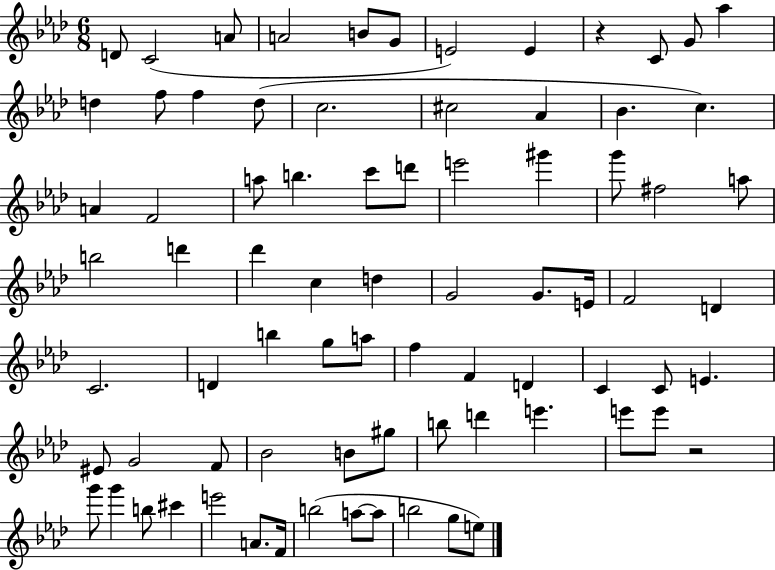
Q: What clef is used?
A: treble